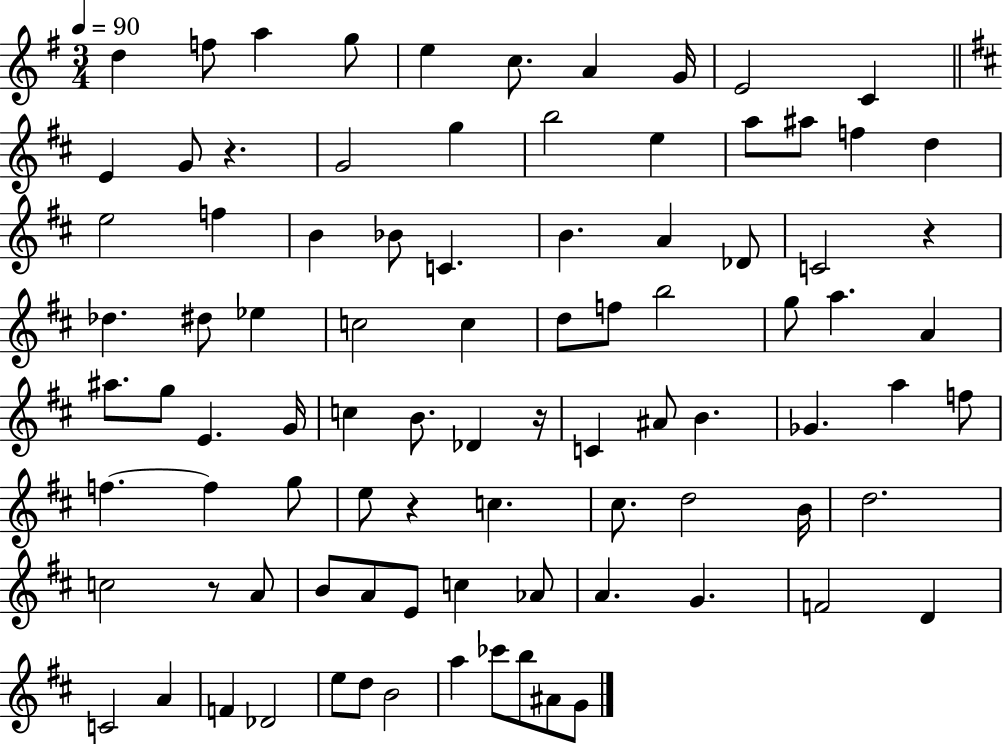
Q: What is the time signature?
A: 3/4